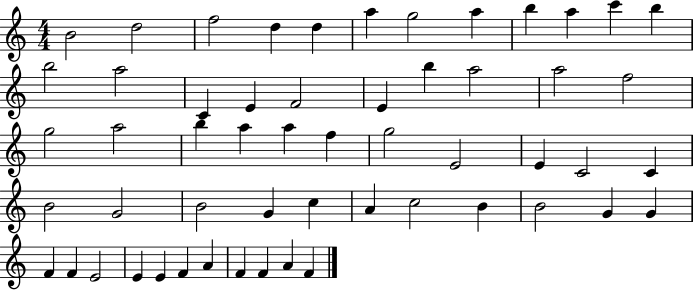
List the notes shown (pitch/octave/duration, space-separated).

B4/h D5/h F5/h D5/q D5/q A5/q G5/h A5/q B5/q A5/q C6/q B5/q B5/h A5/h C4/q E4/q F4/h E4/q B5/q A5/h A5/h F5/h G5/h A5/h B5/q A5/q A5/q F5/q G5/h E4/h E4/q C4/h C4/q B4/h G4/h B4/h G4/q C5/q A4/q C5/h B4/q B4/h G4/q G4/q F4/q F4/q E4/h E4/q E4/q F4/q A4/q F4/q F4/q A4/q F4/q